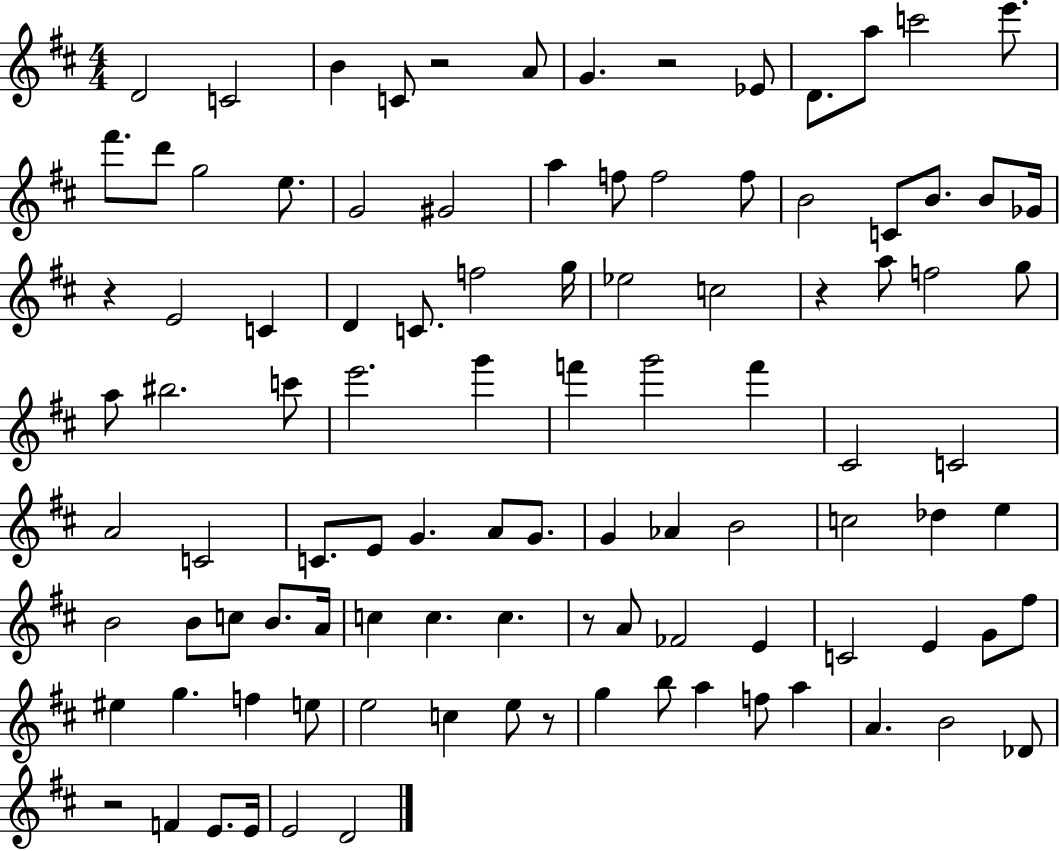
X:1
T:
M:4/4
L:1/8
K:D
D4 =C4 | B2 =C z4 A | G3 z4 _E | D3/2 a =c'4 e'3/2 |
f'3/2 d' g4 e3/2 | G4 ^G4 | a2 =f =f4 =f | B4 =C B3/2 B _G/2 |
z2 E4 =C2 | D2 =C3/2 =f4 g/2 | _e4 =c4 | z2 a =f4 g |
a ^b6 =c' | e'6 g'2 | =f'2 g'4 =f'2 | C4 =C4 |
A4 =C4 | =C3/2 E G3 A G3/2 | G2 _A2 B4 | =c4 _d2 e2 |
B4 B =c B3/2 A/2 | =c2 =c3 =c3 | z A _F4 E2 | =C4 E2 G f |
^e2 g3 =f2 =e | e4 =c2 e z | g2 b a2 =f a2 | A3 B4 _D |
z4 =F2 E3/2 E/2 | E4 D4 |]